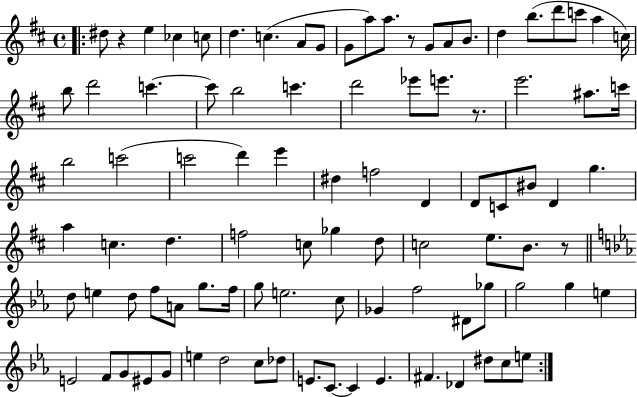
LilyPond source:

{
  \clef treble
  \time 4/4
  \defaultTimeSignature
  \key d \major
  \repeat volta 2 { \bar ".|:" dis''8 r4 e''4 ces''4 c''8 | d''4. c''4.( a'8 g'8 | g'8 a''8) a''8. r8 g'8 a'8 b'8. | d''4 b''8.( d'''8 c'''8 a''4 c''16) | \break b''8 d'''2 c'''4.~ | c'''8 b''2 c'''4. | d'''2 ees'''8 e'''8. r8. | e'''2. ais''8. c'''16 | \break b''2 c'''2( | c'''2 d'''4) e'''4 | dis''4 f''2 d'4 | d'8 c'8 bis'8 d'4 g''4. | \break a''4 c''4. d''4. | f''2 c''8 ges''4 d''8 | c''2 e''8. b'8. r8 | \bar "||" \break \key ees \major d''8 e''4 d''8 f''8 a'8 g''8. f''16 | g''8 e''2. c''8 | ges'4 f''2 dis'8 ges''8 | g''2 g''4 e''4 | \break e'2 f'8 g'8 eis'8 g'8 | e''4 d''2 c''8 des''8 | e'8. c'8.~ c'4 e'4. | fis'4. des'4 dis''8 c''8 e''8 | \break }
}